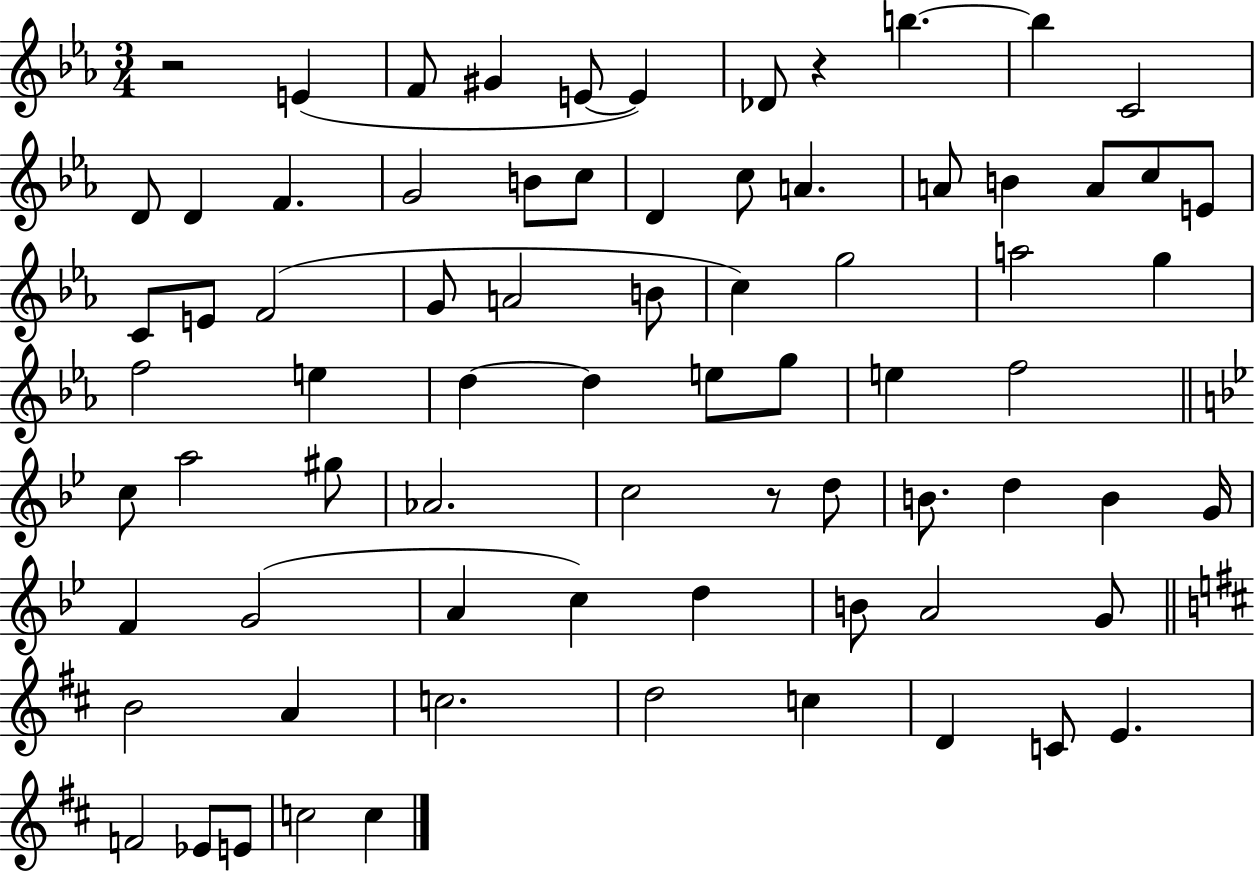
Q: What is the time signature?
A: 3/4